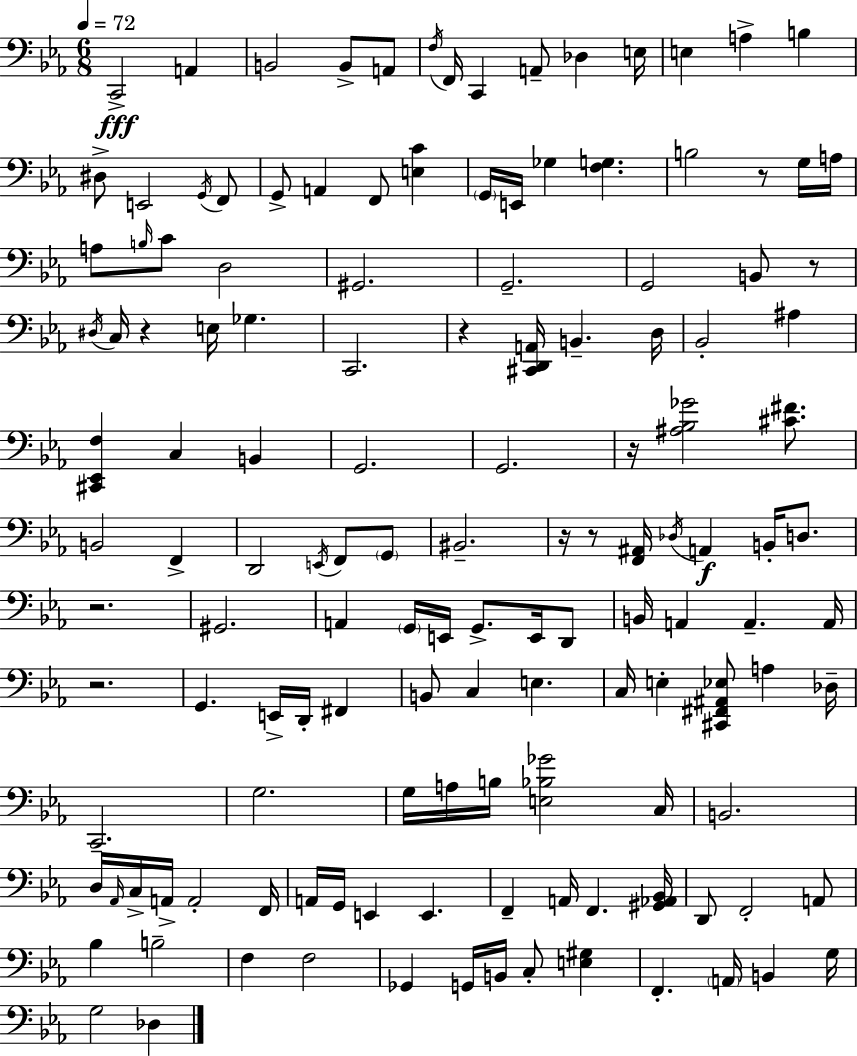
{
  \clef bass
  \numericTimeSignature
  \time 6/8
  \key ees \major
  \tempo 4 = 72
  c,2->\fff a,4 | b,2 b,8-> a,8 | \acciaccatura { f16 } f,16 c,4 a,8-- des4 e16 | e4 a4-> b4 | \break dis8-> e,2 \acciaccatura { g,16 } f,8 | g,8-> a,4 f,8 <e c'>4 | \parenthesize g,16 e,16 ges4 <f g>4. | b2 r8 g16 a16 | \break a8 \grace { b16 } c'8 d2 | gis,2. | g,2.-- | g,2 b,8 r8 | \break \acciaccatura { dis16 } c16 r4 e16 ges4. | c,2. | r4 <cis, d, a,>16 b,4.-- d16 | bes,2-. ais4 | \break <cis, ees, f>4 c4 b,4 | g,2. | g,2. | r16 <ais bes ges'>2 <cis' fis'>8. | \break b,2 f,4-> | d,2 \acciaccatura { e,16 } f,8 \parenthesize g,8 | bis,2.-- | r16 r8 <f, ais,>16 \acciaccatura { des16 }\f a,4 b,16-. d8. | \break r2. | gis,2. | a,4 \parenthesize g,16 e,16 g,8.-> e,16 d,8 | b,16 a,4 a,4.-- a,16 | \break r2. | g,4. e,16-> d,16-. fis,4 | b,8 c4 e4. | c16 e4-. <cis, fis, ais, ees>8 a4 des16-- | \break c,2.-- | g2. | g16 a16 b16 <e bes ges'>2 c16 | b,2. | \break d16 \grace { aes,16 } c16-> a,16-> a,2-. f,16 | a,16 g,16 e,4 e,4. | f,4-- a,16 f,4. <gis, aes, bes,>16 | d,8 f,2-. a,8 | \break bes4 b2-- | f4 f2 | ges,4 g,16 b,16 c8-. <e gis>4 | f,4.-. \parenthesize a,16 b,4 g16 | \break g2 des4 | \bar "|."
}